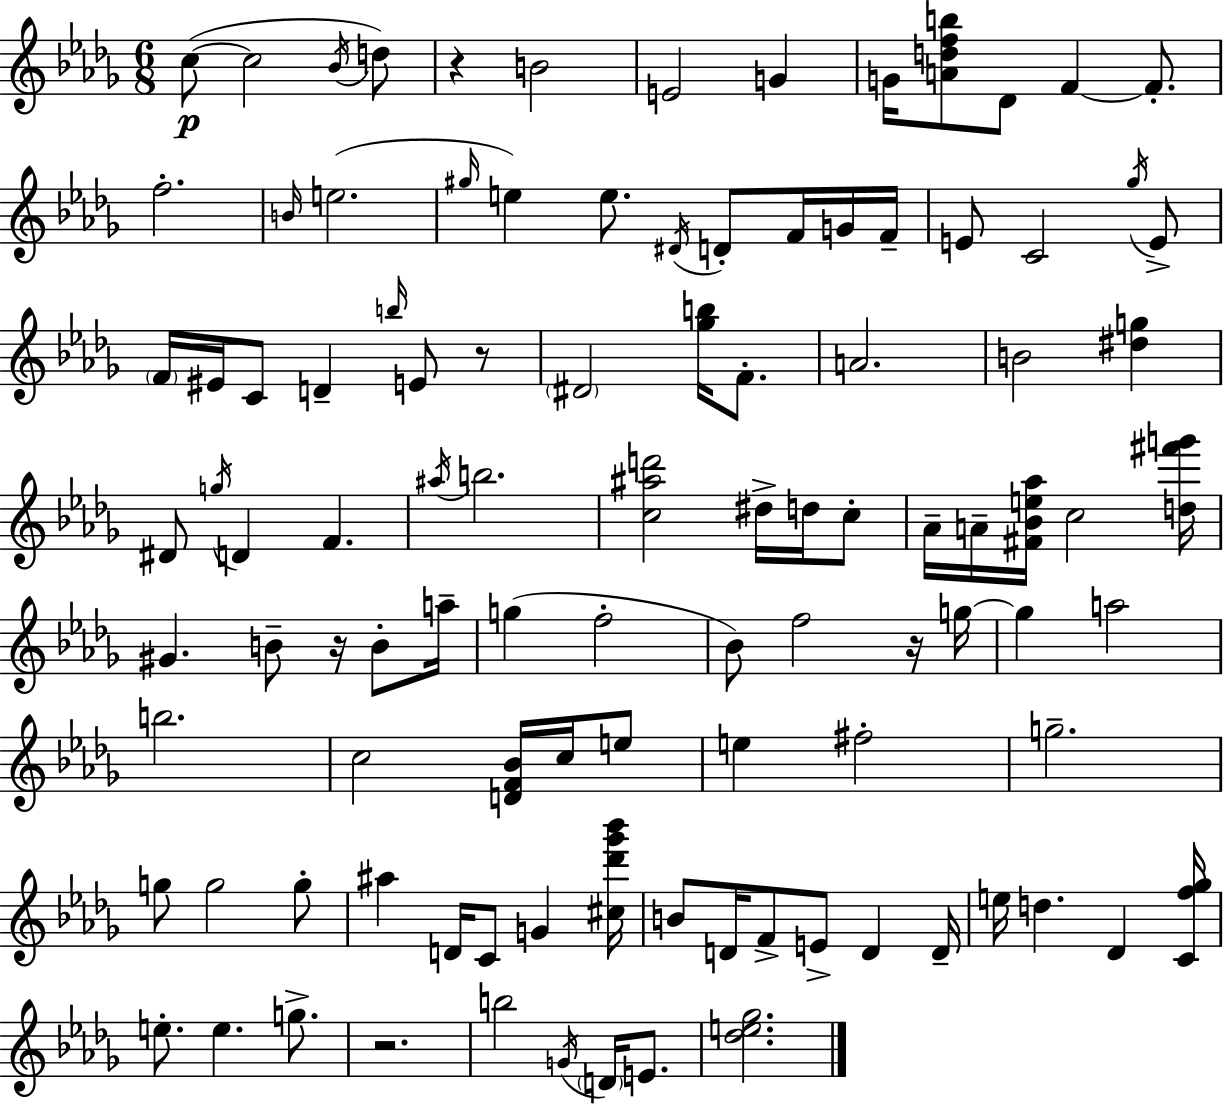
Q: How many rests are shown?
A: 5